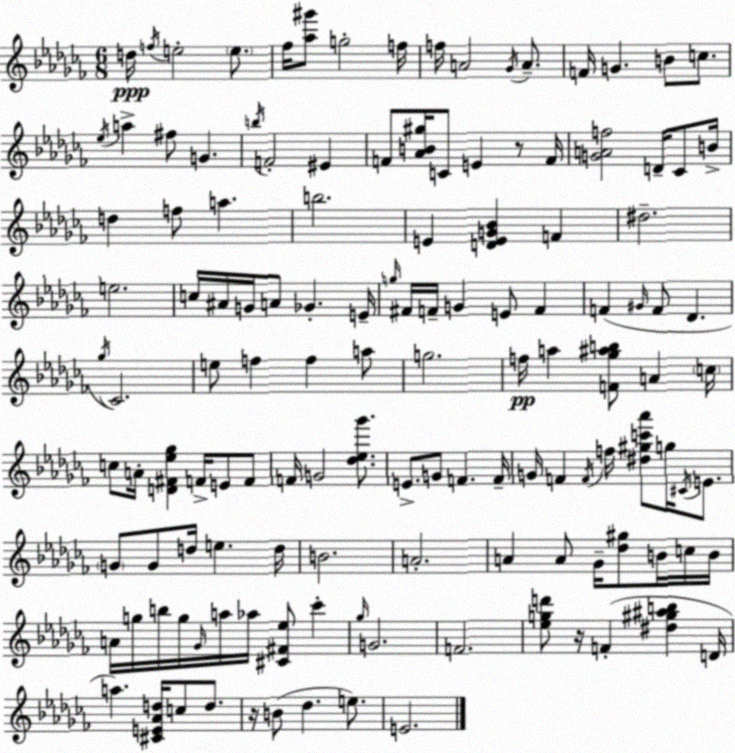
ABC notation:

X:1
T:
M:6/8
L:1/8
K:Abm
!ppp!=d/2 {/=f/2} .=e4 =e3/2 | f/2 [a^g'] .=g4 =f/2 | =f/2 =A4 {/G/2} !tenuto!=A3/2 | =F/2 =G3 =B =c3/2 |
{/e/2} !accent!=a2 ^f =G3 | {/=b/2} .=F4 ^E2 | =F [A=B^g]/2 =C =E2 z =F/2 | [=G=A=f]4 !tenuto!=D/2 C !accent!=B/2 |
=d2 =f =a3 | =b6 | =E2 [=D=E=GB]2 =F2 | !tenuto!^d6 |
=e6 | =c/2 ^A/2 =G/2 =A ._G3 !tenuto!=E/2 | {=g/2} ^F/2 !tenuto!=F/2 =G2 =E =F2 | (=F2 {^G/2} =F D3 |
{/g/2} C6) | =e =f2 =f2 =a | =g6 | !pp!=f/2 =a2 [=Fg^a=b] =A2 =c/2 |
=c .=A/2 [=D^Feg]2 !accent!=F/2 =E =F | =F/2 =G4 [de_g']3/2 | !accent!=E3/2 =G =F3 !tenuto!=F/2 | =G/2 =F2 {/=F/2} =f/2 [^d^g=c'a'] =g/2 {/^C/2} =E3/2 |
=G =G =d/2 =e3 =d/2 | =B6 | .=A6 | =A2 =A !tenuto!G/2 [d^g] =B/2 =c/2 =B/2 |
=A/2 =g/2 =b/2 =g/2 {_G/2} =a/2 _a/2 [^C^Fe] ._c'2 | {g/2} =G6 | =F6 | [e=g=d'] z/2 (.=F2 [^d^g^a=b]2 =D/2 |
=a3) [^C=E_A=d]/2 =c =d3/2 | z/2 (=B d3 =e3/2) | =E6 |]